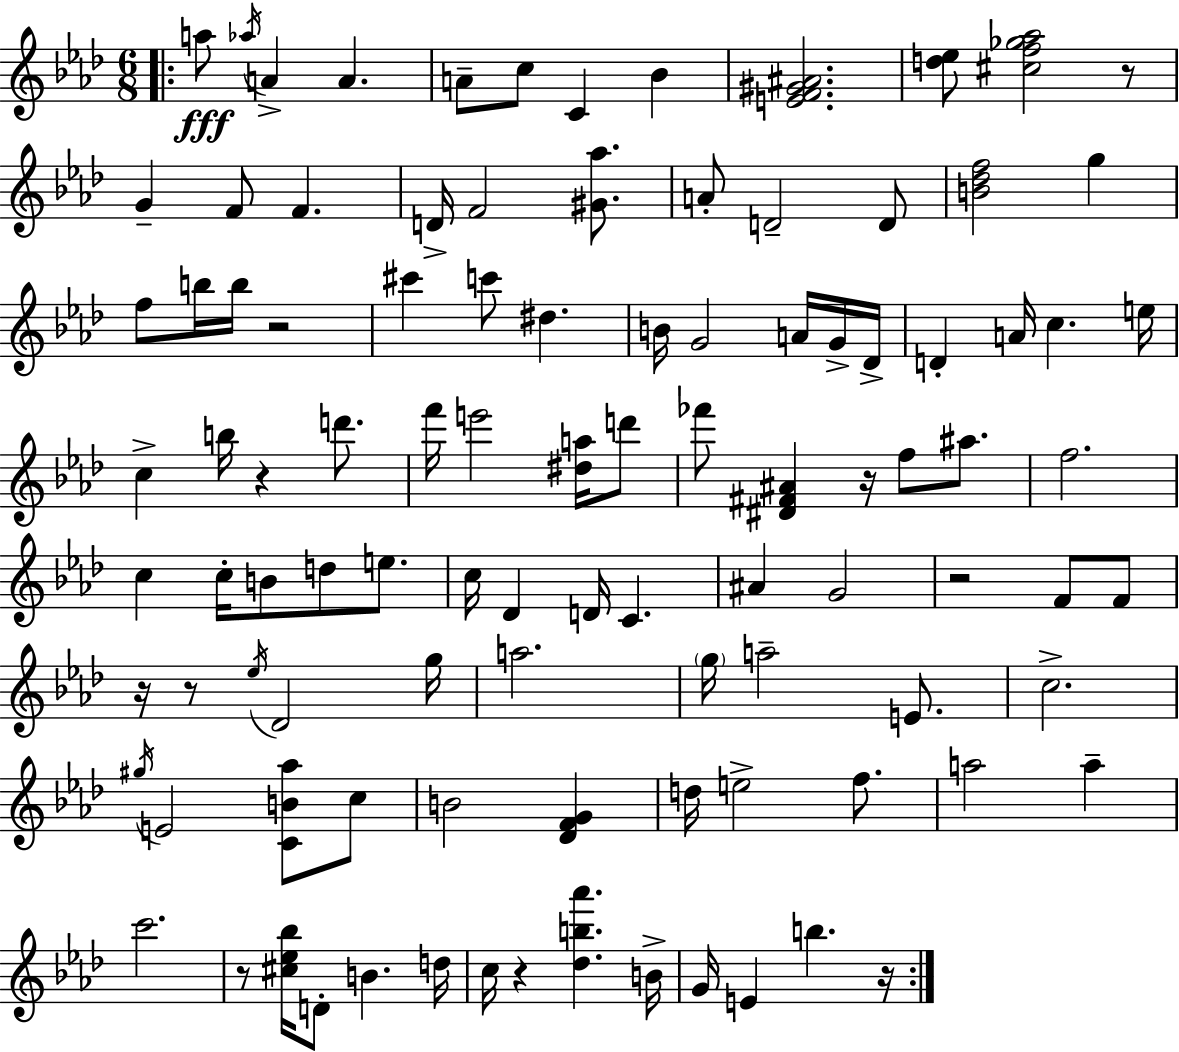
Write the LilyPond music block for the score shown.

{
  \clef treble
  \numericTimeSignature
  \time 6/8
  \key aes \major
  \repeat volta 2 { \bar ".|:" a''8\fff \acciaccatura { aes''16 } a'4-> a'4. | a'8-- c''8 c'4 bes'4 | <e' f' gis' ais'>2. | <d'' ees''>8 <cis'' f'' ges'' aes''>2 r8 | \break g'4-- f'8 f'4. | d'16-> f'2 <gis' aes''>8. | a'8-. d'2-- d'8 | <b' des'' f''>2 g''4 | \break f''8 b''16 b''16 r2 | cis'''4 c'''8 dis''4. | b'16 g'2 a'16 g'16-> des'16-> | d'4-. a'16 c''4. e''16 | \break c''4-> b''16 r4 d'''8. | f'''16 e'''2 <dis'' a''>16 d'''8 | fes'''8 <dis' fis' ais'>4 r16 f''8 ais''8. | f''2. | \break c''4 c''16-. b'8 d''8 e''8. | c''16 des'4 d'16 c'4. | ais'4 g'2 | r2 f'8 f'8 | \break r16 r8 \acciaccatura { ees''16 } des'2 g''16 | a''2. | \parenthesize g''16 a''2-- e'8. | c''2.-> | \break \acciaccatura { gis''16 } e'2 <c' b' aes''>8 c''8 | b'2 <des' f' g'>4 | d''16 e''2-> f''8. | a''2 a''4-- | \break c'''2. | r8 <cis'' ees'' bes''>16 d'8-. b'4. d''16 | c''16 r4 <des'' b'' aes'''>4. b'16-> | g'16 e'4 b''4. r16 | \break }
}